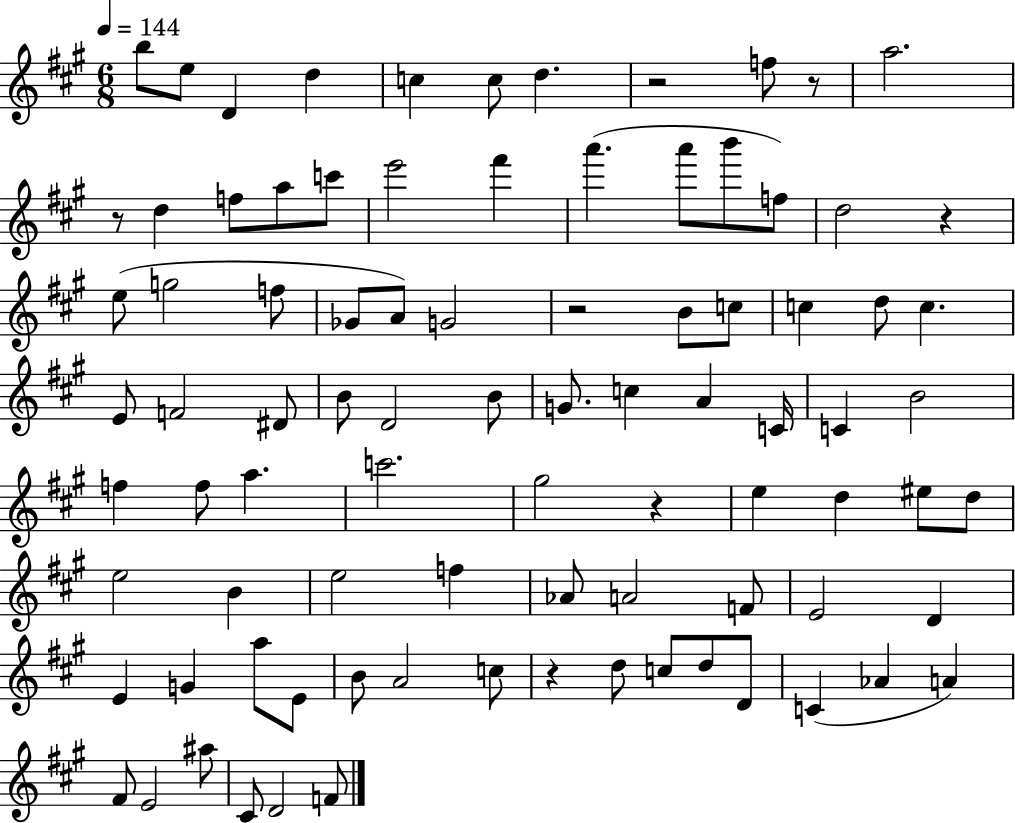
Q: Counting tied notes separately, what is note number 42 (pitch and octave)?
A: C4